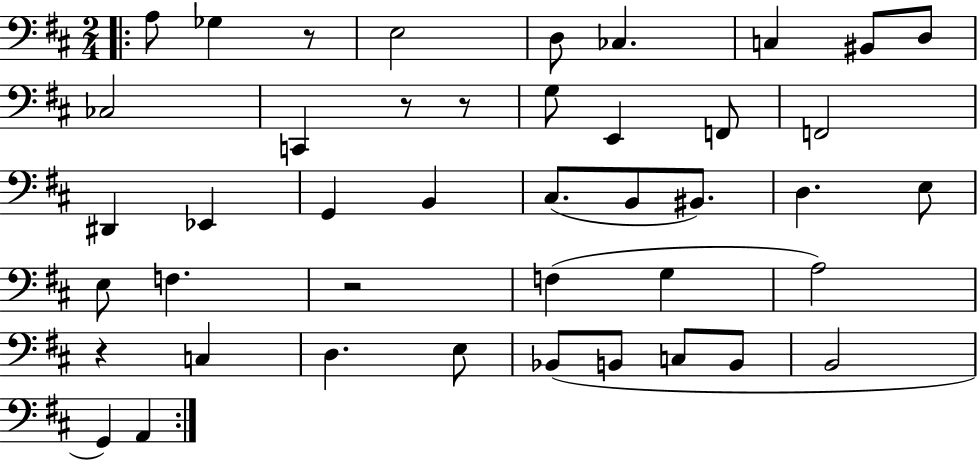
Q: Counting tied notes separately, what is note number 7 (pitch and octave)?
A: B#2